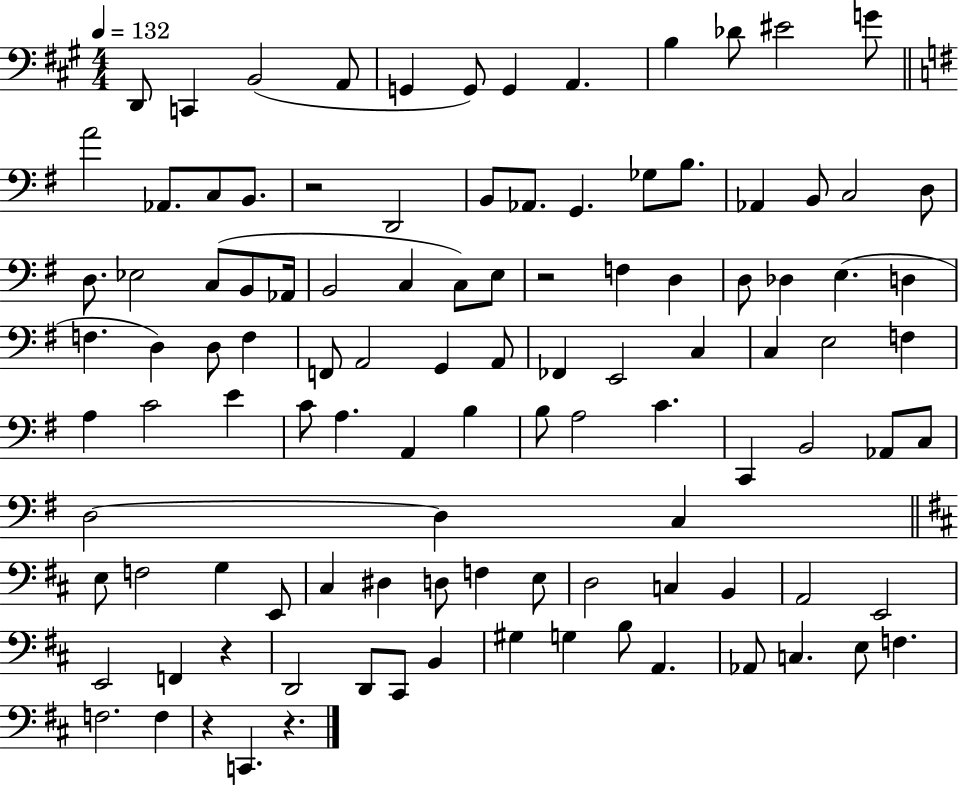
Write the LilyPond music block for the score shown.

{
  \clef bass
  \numericTimeSignature
  \time 4/4
  \key a \major
  \tempo 4 = 132
  d,8 c,4 b,2( a,8 | g,4 g,8) g,4 a,4. | b4 des'8 eis'2 g'8 | \bar "||" \break \key g \major a'2 aes,8. c8 b,8. | r2 d,2 | b,8 aes,8. g,4. ges8 b8. | aes,4 b,8 c2 d8 | \break d8. ees2 c8( b,8 aes,16 | b,2 c4 c8) e8 | r2 f4 d4 | d8 des4 e4.( d4 | \break f4. d4) d8 f4 | f,8 a,2 g,4 a,8 | fes,4 e,2 c4 | c4 e2 f4 | \break a4 c'2 e'4 | c'8 a4. a,4 b4 | b8 a2 c'4. | c,4 b,2 aes,8 c8 | \break d2~ d4 c4 | \bar "||" \break \key d \major e8 f2 g4 e,8 | cis4 dis4 d8 f4 e8 | d2 c4 b,4 | a,2 e,2 | \break e,2 f,4 r4 | d,2 d,8 cis,8 b,4 | gis4 g4 b8 a,4. | aes,8 c4. e8 f4. | \break f2. f4 | r4 c,4. r4. | \bar "|."
}